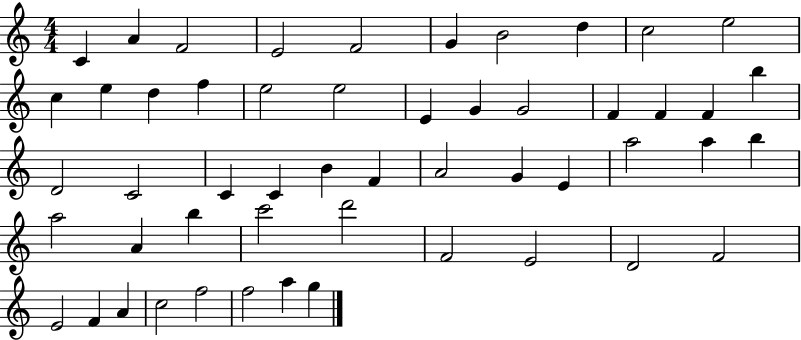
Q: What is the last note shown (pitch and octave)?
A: G5